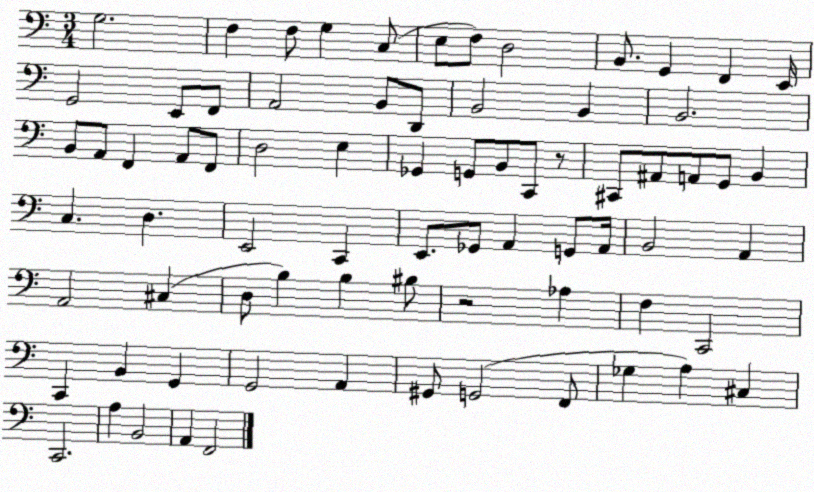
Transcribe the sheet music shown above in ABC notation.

X:1
T:
M:3/4
L:1/8
K:C clef=bass
G,6 | F,2 F, G,2 (C, | E, F,) D,4 | B,,3/2 G,,2 F,,2 E,,/2 |
G,,4 E,, F,, | A,,4 B,, D,, | B,,4 B,,2 | B,,6 |
B,, A,, F,,2 A,, F,, | D,4 E,2 | _G,,2 =G,, B,, C,, z | ^C,, ^A,, =A,, G,, B,,2 |
C,3 D,3 | E,,4 C,,2 | E,,3/2 _G,, A,,2 =G,, A,,/2 | B,,4 A,,2 |
A,,4 (^C,2 | D, B,2) B,2 ^B, | z4 _A,2 | F,2 C,,4 |
C,,2 B,,2 G,,2 | G,,4 A,,2 | ^G,, (=G,,4 F,, | _G,2 A,2) ^C,2 |
C,,6 | A,2 B,,4 | A,,2 F,,4 |]